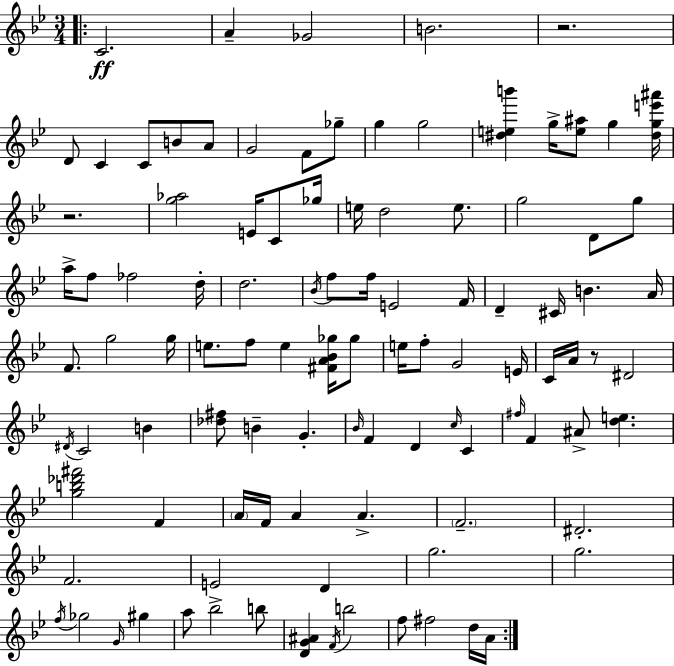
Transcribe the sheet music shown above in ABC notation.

X:1
T:
M:3/4
L:1/8
K:Bb
|: !ff!C6 | !tenuto!A2 _G4 | =B6 | z6 |
D C2 C =B A | G4 F !tenuto!_g | g2 g4 | [^d=e=b']2 !accent!g/2 [=e^a] g2 [^dg=e'^a']/2 |
z6 | [g_a]4 =E/2 C _g/2 | =e/2 d4 =e3/2 | g4 D g |
!accent!a/2 f _f4 .d/2 | d6 | {/B/2} f f/2 =E4 F/2 | !tenuto!D2 ^C/2 =B3 A/2 |
F3/2 g4 g/2 | =e3/2 f =e2 [^FAB_g]/2 _g | =e/2 .f G4 =E/2 | C/2 A/2 z ^D4 |
{/^D/2} C4 =B2 | [_d^f] !tenuto!=B2 .G3 | {B/2} F2 D2 {c/2} C2 | {^f/2} =F2 !accent!^A [d=e]3 |
[g=b_d'^f']4 =F2 | A/2 F/2 A2 !accent!A3 | !tenuto!F6 | .^D6 |
F6 | =E4 D2 | g6 | g6 |
{/f/2} _g4 {=G/2} ^g2 | a !accent!b4 =b | [DG^A]2 {/F/2} =b4 | f ^f4 d/2 A/2 :|